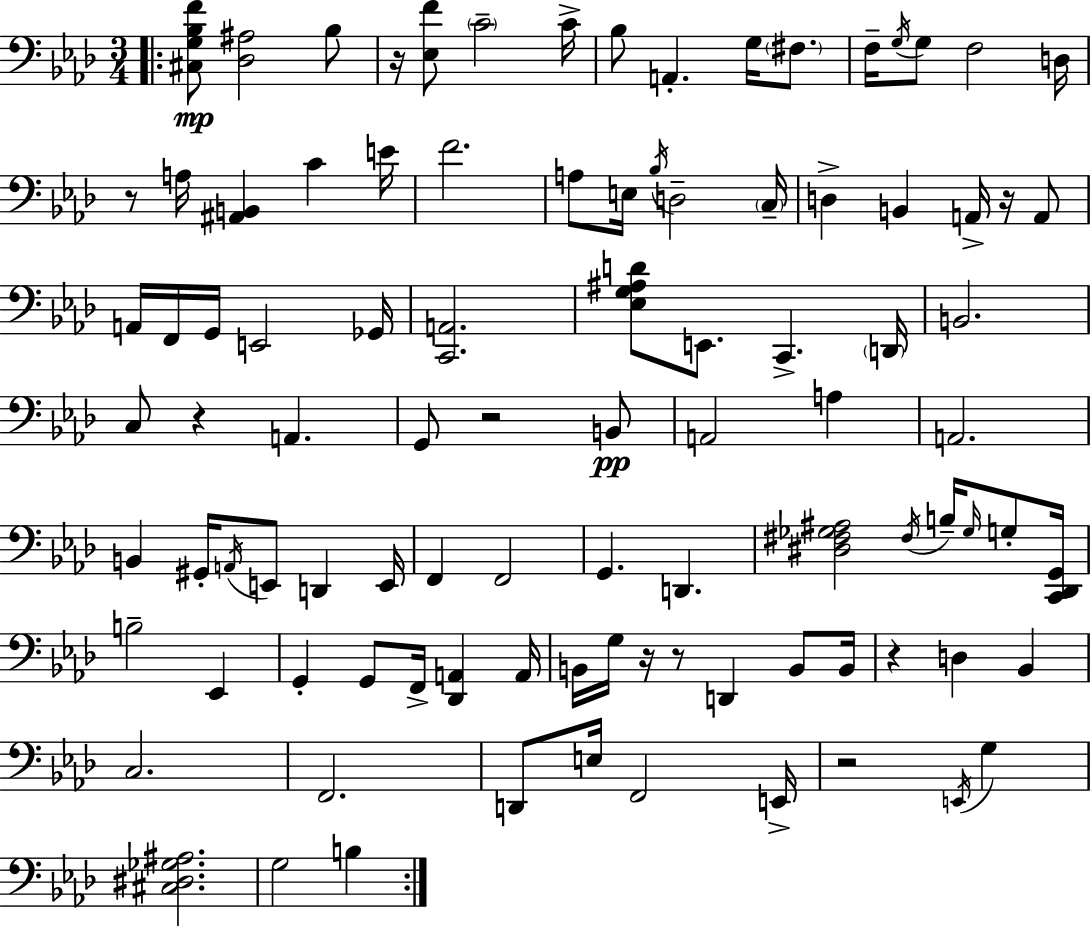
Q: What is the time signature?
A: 3/4